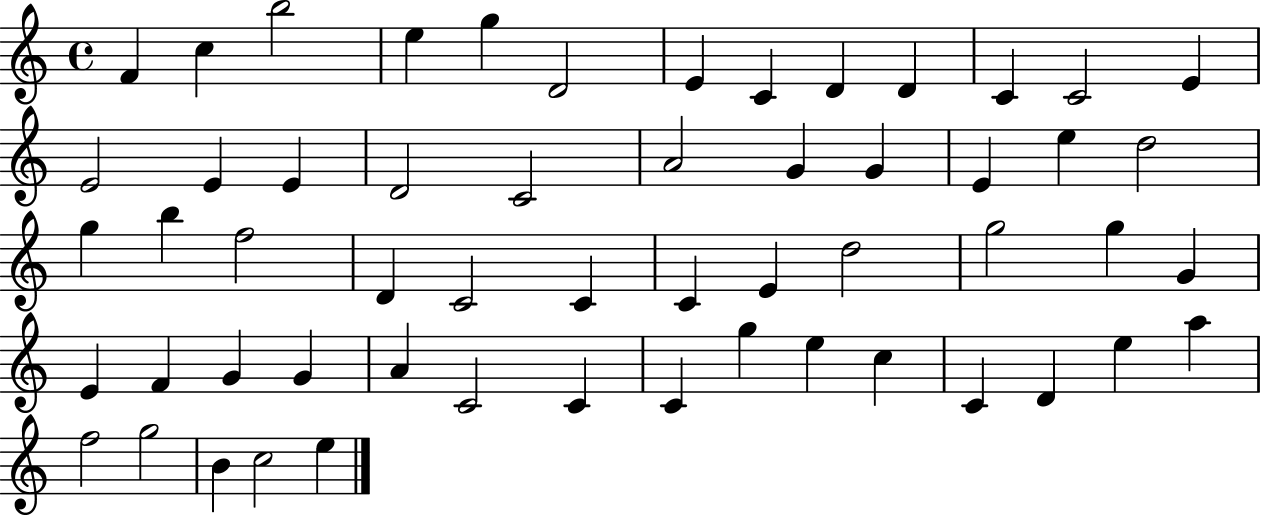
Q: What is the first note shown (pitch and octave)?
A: F4